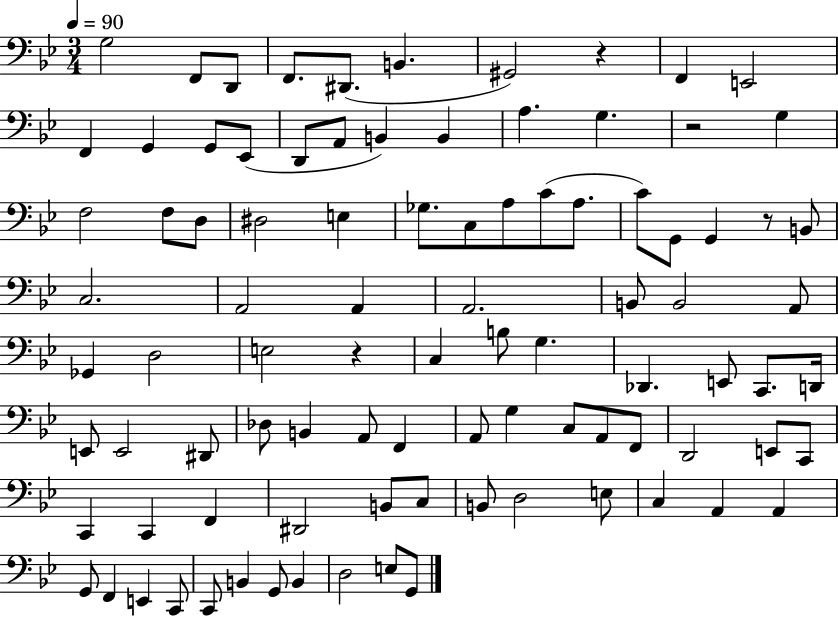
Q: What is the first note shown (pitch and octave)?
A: G3